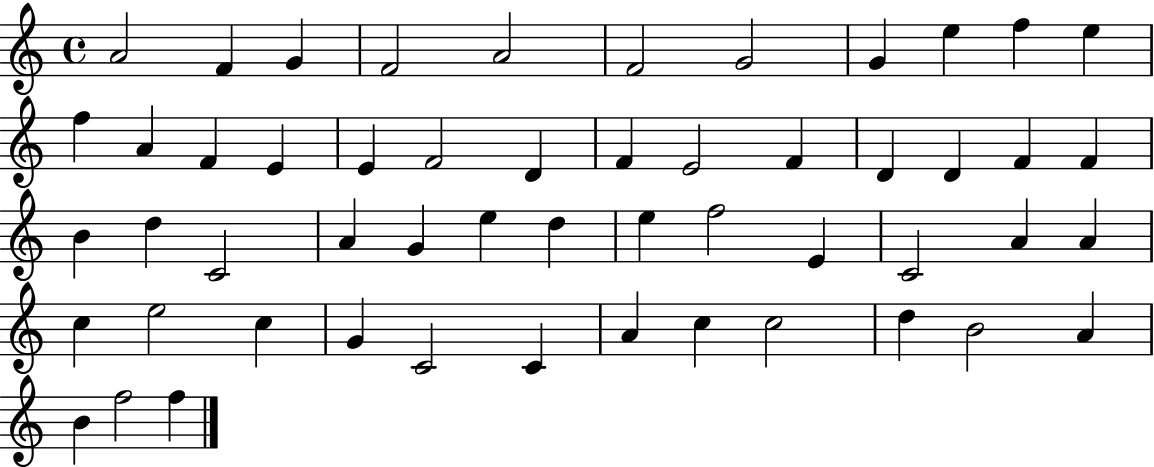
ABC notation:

X:1
T:
M:C
L:1/8
K:C
A4 F2 G2 | F4 A4 | F4 G4 | G2 e2 f2 e2 |
f2 A2 F2 E2 | E2 F4 D2 | F2 E4 F2 | D2 D2 F2 F2 |
B2 d2 C4 | A2 G2 e2 d2 | e2 f4 E2 | C4 A2 A2 |
c2 e4 c2 | G2 C4 C2 | A2 c2 c4 | d2 B4 A2 |
B2 f4 f2 |]